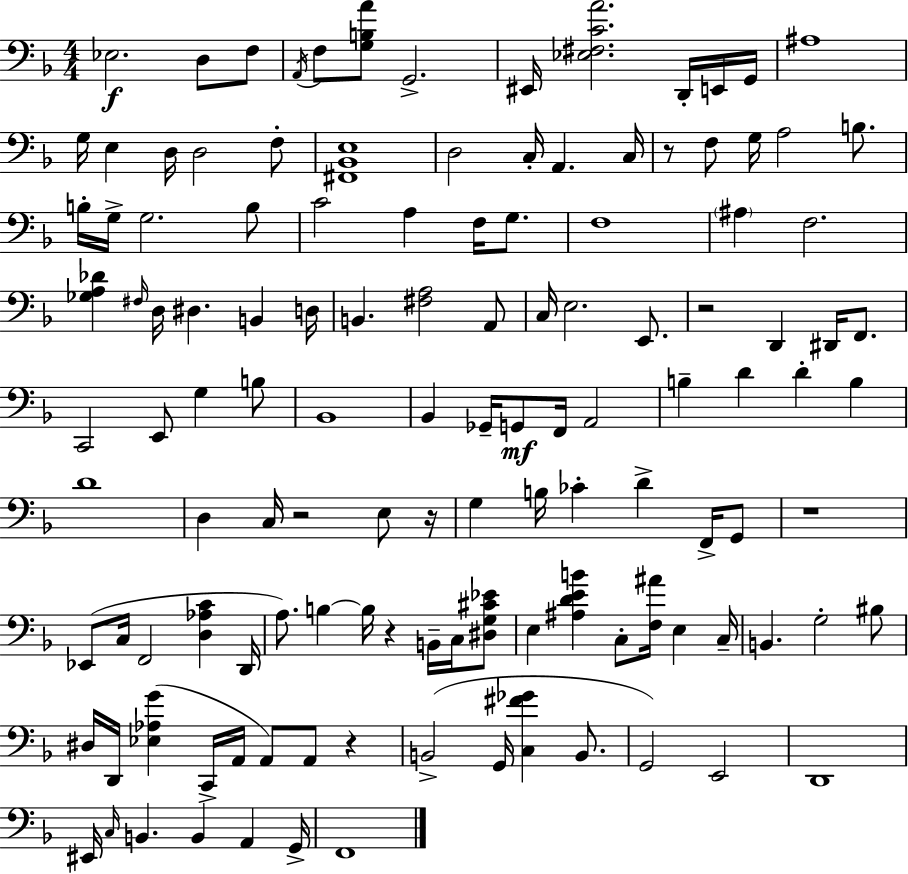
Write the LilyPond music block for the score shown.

{
  \clef bass
  \numericTimeSignature
  \time 4/4
  \key f \major
  ees2.\f d8 f8 | \acciaccatura { a,16 } f8 <g b a'>8 g,2.-> | eis,16 <ees fis c' a'>2. d,16-. e,16 g,16 | ais1 | \break g16 e4 d16 d2 f8-. | <fis, bes, e>1 | d2 c16-. a,4. c16 | r8 f8 g16 a2 b8. | \break b16-. g16-> g2. b8 | c'2 a4 f16 g8. | f1 | \parenthesize ais4 f2. | \break <ges a des'>4 \grace { fis16 } d16 dis4. b,4 d16 | b,4. <fis a>2 a,8 | c16 e2. e,8. | r2 d,4 dis,16 f,8. | \break c,2 e,8 g4 b8 | bes,1 | bes,4 ges,16-- g,8\mf f,16 a,2 | b4-- d'4 d'4-. b4 | \break d'1 | d4 c16 r2 e8 r16 | g4 b16 ces'4-. d'4-> f,16-> g,8 | r1 | \break ees,8( c16 f,2 <d aes c'>4 d,16 | a8.) b4~ b16 r4 b,16-- c16 <dis g cis' ees'>8 | e4 <ais d' e' b'>4 c8-. <f ais'>16 e4 c16-- | b,4. g2-. bis8 | \break dis16 d,16 <ees aes g'>4( c,16-> a,16 a,8) a,8 r4 | b,2->( g,16 <c fis' ges'>4 b,8. | g,2) e,2 | d,1 | \break eis,16 \grace { c16 } b,4. b,4 a,4 g,16-> | f,1 | \bar "|."
}